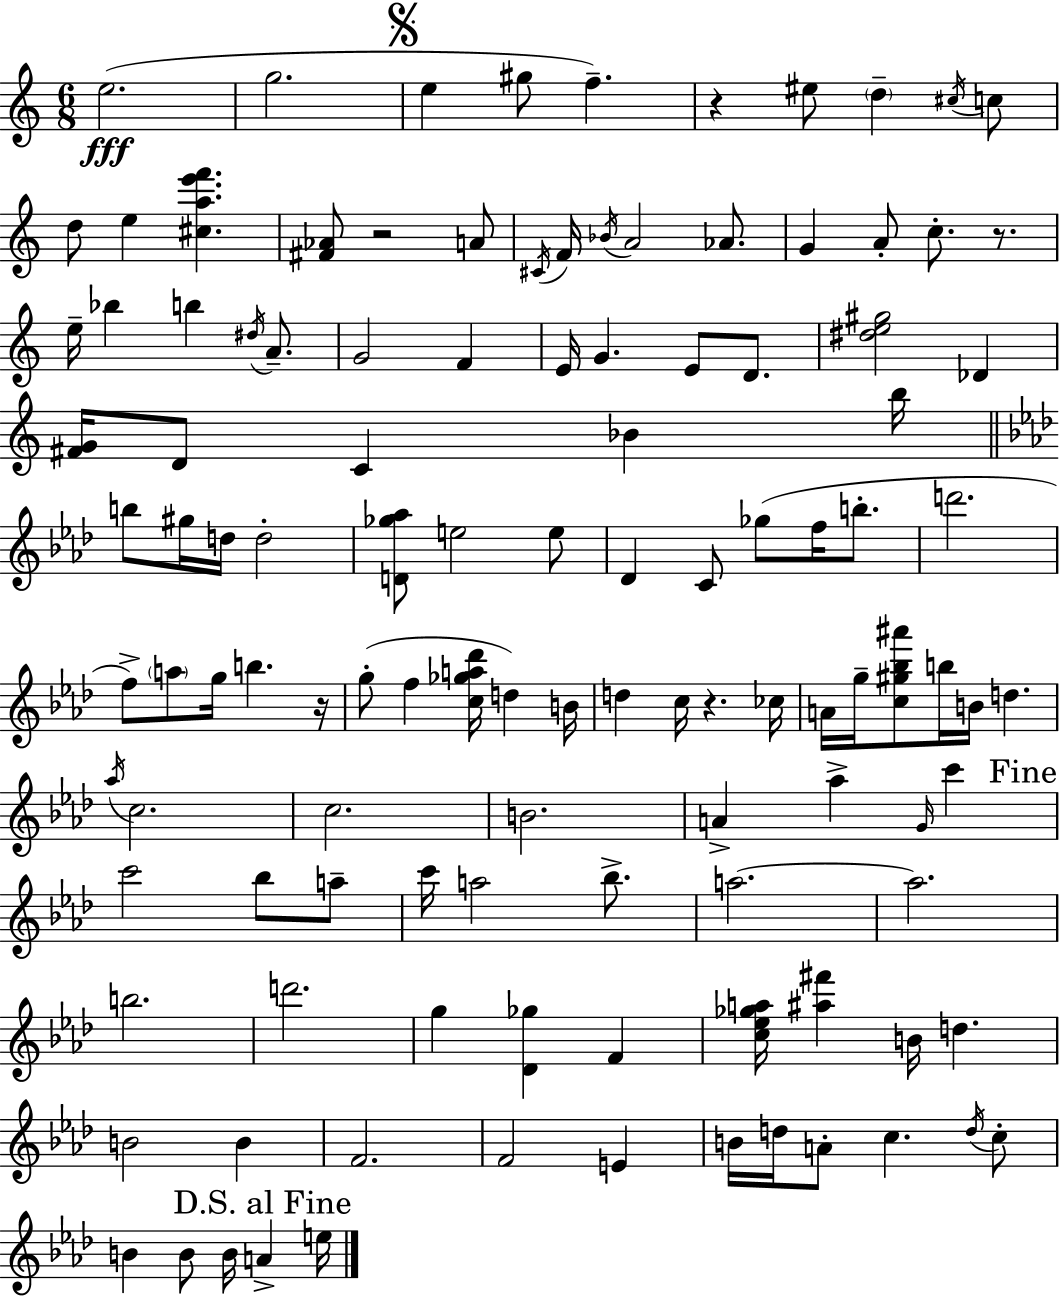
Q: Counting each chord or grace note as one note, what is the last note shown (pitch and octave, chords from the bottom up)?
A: E5